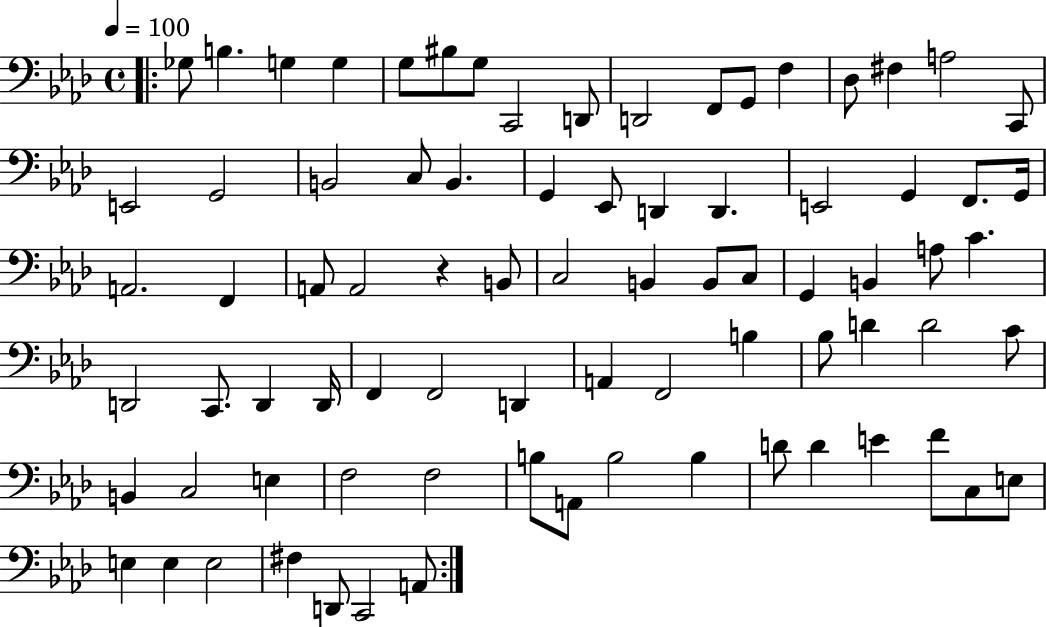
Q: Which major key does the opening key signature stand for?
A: Ab major